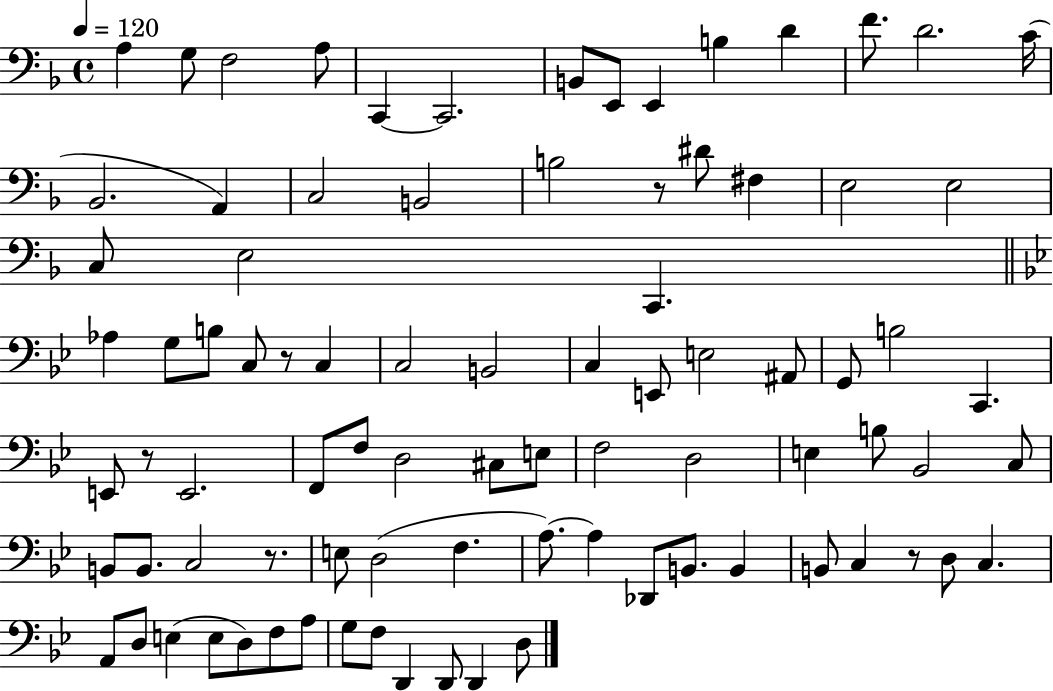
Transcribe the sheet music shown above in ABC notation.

X:1
T:
M:C
L:1/8
Q:1/4=120
K:F clef=bass
A,2 G, F,4 A, | C,,2- C,,6 | =B,, E,, E,,2 =B,2 D2 | F3/2 D6 (C/2 |
B,,6 A,,2) | C,4 =B,,4 | =B,4 z ^D ^F,2 | E,4 E,4 |
C, E,4 C,,3 ||
K:Bb clef=bass
_A,2 G, =B, C, z C,2 | C,4 =B,,4 | C,2 =E,, =E,4 ^A,, | G,, =B,4 C,,3 |
=E,, z =E,,6 | F,, F, D,4 ^C, =E, | F,4 D,4 | =E,2 =B, _B,,4 C, |
=B,, =B,,3/2 C,4 z3/2 | =E, (D,4 F,3 | A,3/2-) A,2 _D,, =B,,3/2 =B,,2 | =B,, C,2 z D, C,3 |
A,, D, (=E,2 =E, D,) F, A, | G, F, D,,2 D,, D,,2 D, |]